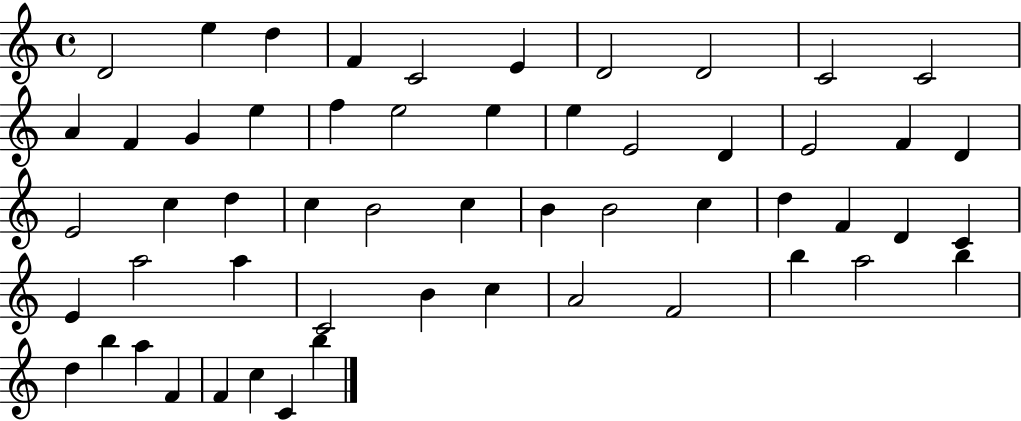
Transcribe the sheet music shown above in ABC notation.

X:1
T:
M:C
L:1/8
K:C
D4 e2 d2 | F2 C4 E2 | D4 D4 | C4 C4 |
A2 F2 G2 e2 | f2 e4 e2 | e2 E4 D2 | E4 F2 D2 |
E4 c2 d2 | c2 B4 c2 | B2 B4 c2 | d2 F2 D2 C2 |
E2 a4 a2 | C4 B2 c2 | A4 F4 | b2 a4 b2 |
d2 b2 a2 F2 | F2 c2 C2 b2 |]